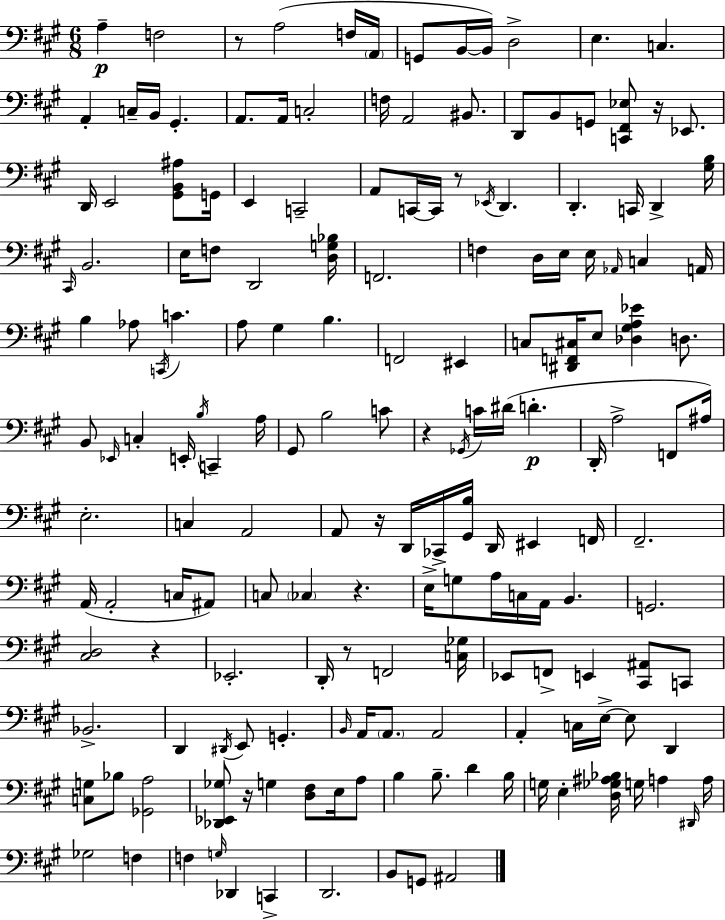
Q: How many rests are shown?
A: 9